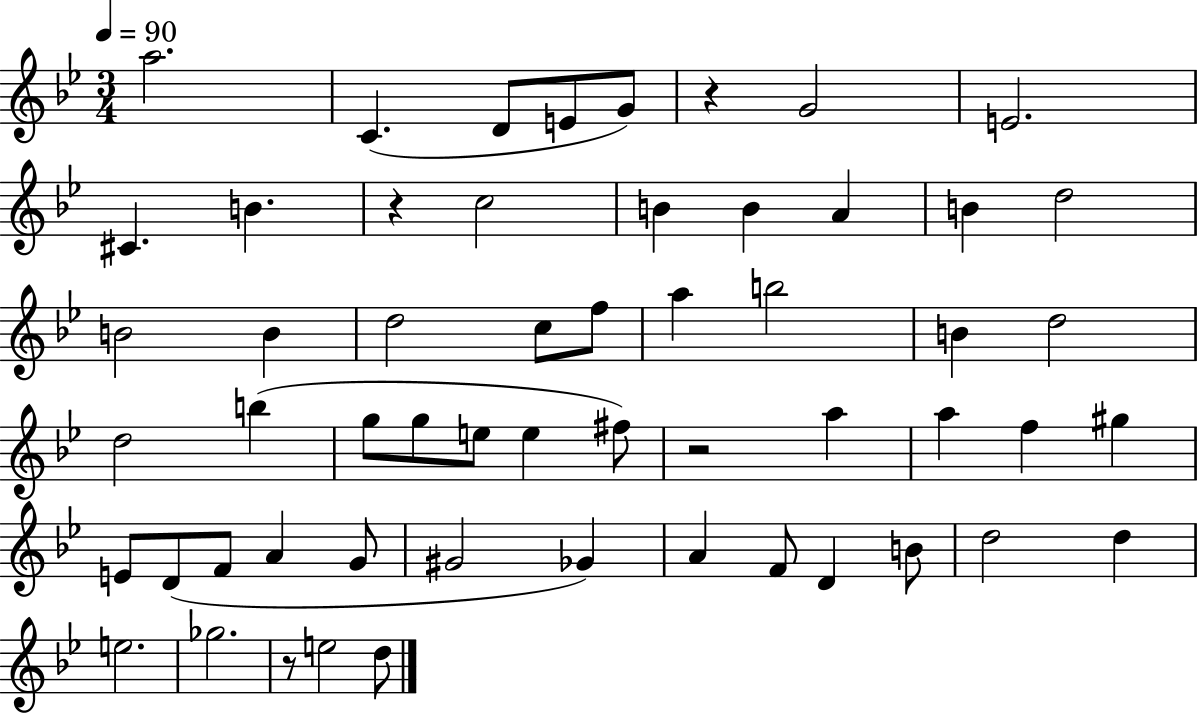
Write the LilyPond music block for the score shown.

{
  \clef treble
  \numericTimeSignature
  \time 3/4
  \key bes \major
  \tempo 4 = 90
  a''2. | c'4.( d'8 e'8 g'8) | r4 g'2 | e'2. | \break cis'4. b'4. | r4 c''2 | b'4 b'4 a'4 | b'4 d''2 | \break b'2 b'4 | d''2 c''8 f''8 | a''4 b''2 | b'4 d''2 | \break d''2 b''4( | g''8 g''8 e''8 e''4 fis''8) | r2 a''4 | a''4 f''4 gis''4 | \break e'8 d'8( f'8 a'4 g'8 | gis'2 ges'4) | a'4 f'8 d'4 b'8 | d''2 d''4 | \break e''2. | ges''2. | r8 e''2 d''8 | \bar "|."
}